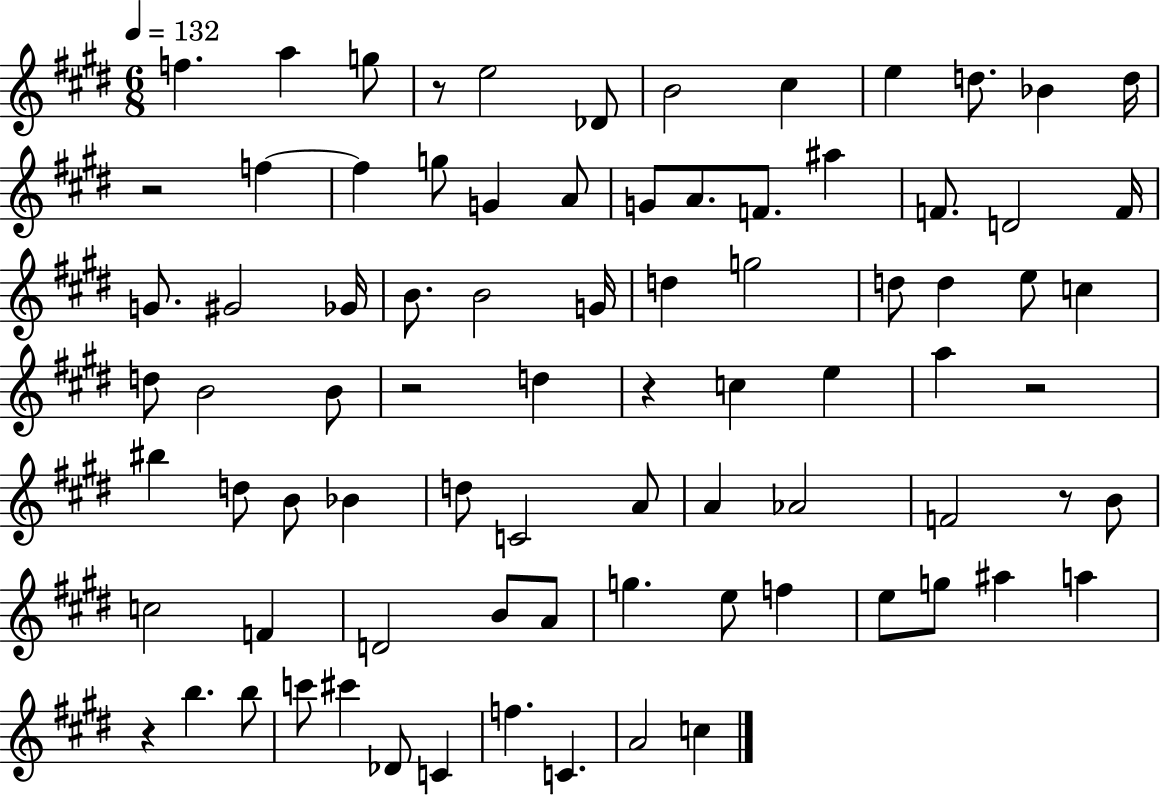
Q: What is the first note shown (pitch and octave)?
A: F5